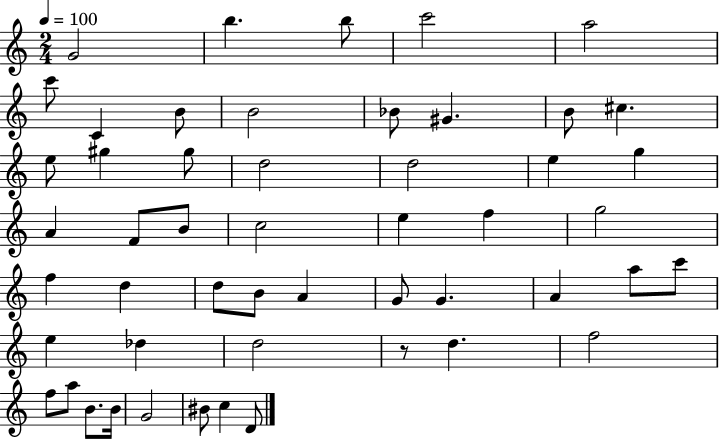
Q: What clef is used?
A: treble